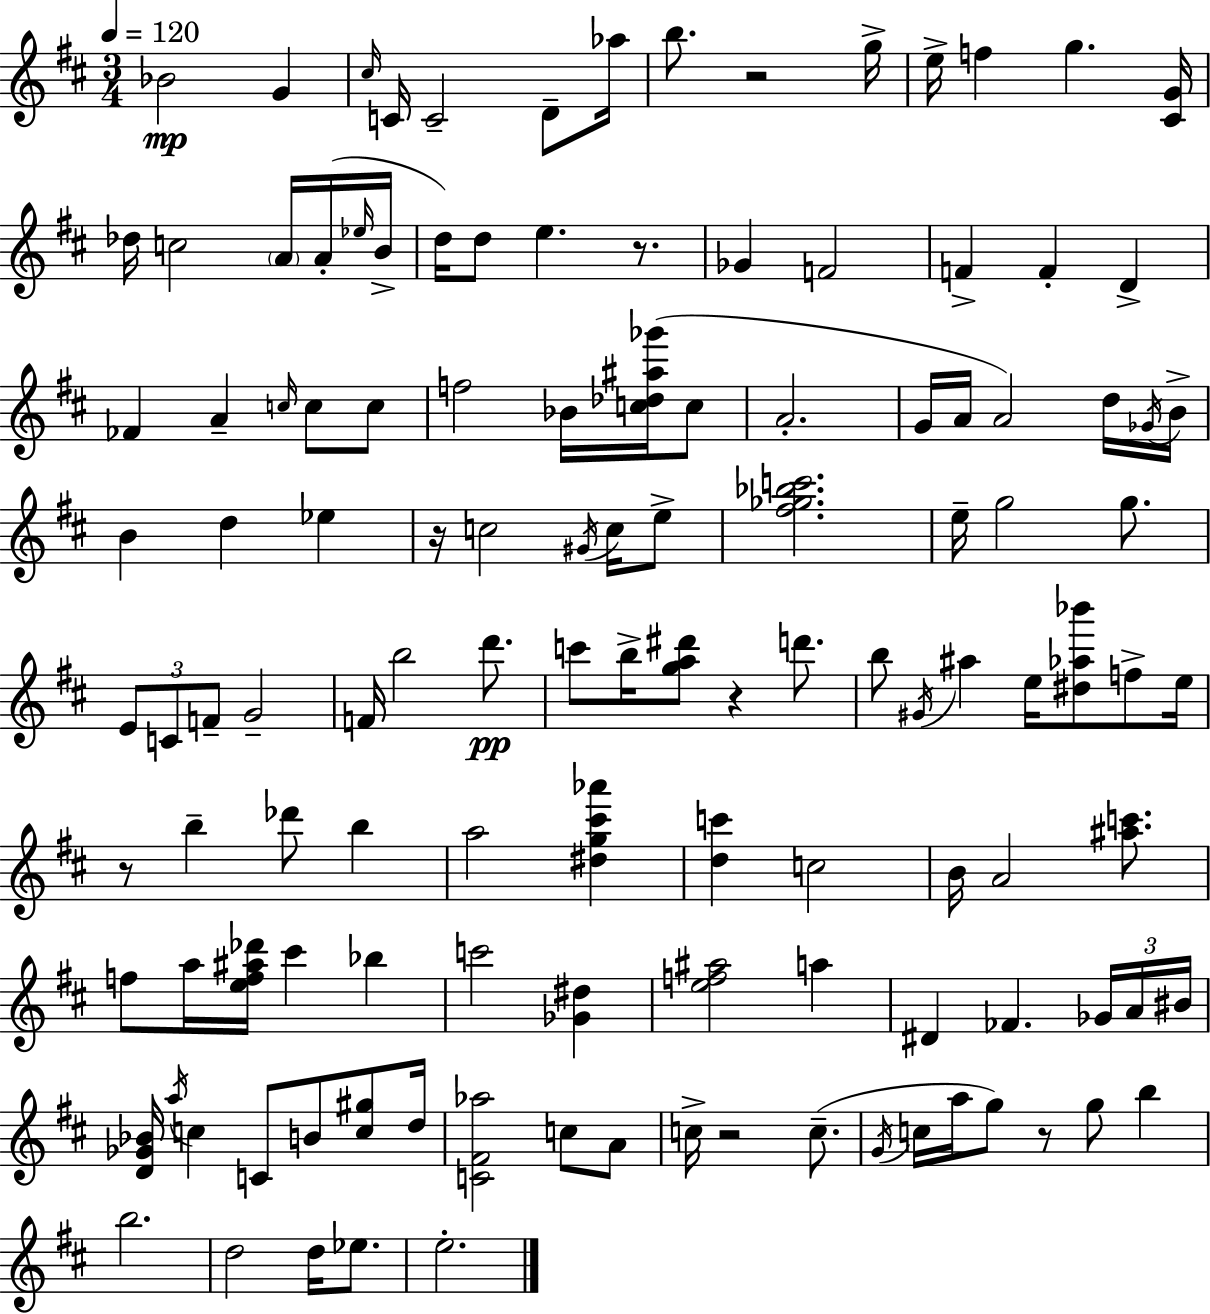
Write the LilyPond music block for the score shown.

{
  \clef treble
  \numericTimeSignature
  \time 3/4
  \key d \major
  \tempo 4 = 120
  bes'2\mp g'4 | \grace { cis''16 } c'16 c'2-- d'8-- aes''16 | b''8. r2 g''16-> | e''16-> f''4 g''4. <cis' g'>16 | \break des''16 c''2 \parenthesize a'16 a'16-.( \grace { ees''16 } b'16-> | d''16) d''8 e''4. r8. | ges'4 f'2 | f'4-> f'4-. d'4-> | \break fes'4 a'4-- \grace { c''16 } c''8 c''8 | f''2 bes'16 <c'' des'' ais'' ges'''>16( c''8 | a'2.-. | g'16 a'16 a'2) d''16 \acciaccatura { ges'16 } b'16-> | \break b'4 d''4 ees''4 | r16 c''2 \acciaccatura { gis'16 } c''16 e''8-> | <fis'' ges'' bes'' c'''>2. | e''16-- g''2 g''8. | \break \tuplet 3/2 { e'8 c'8 f'8-- } g'2-- | f'16 b''2 d'''8.\pp | c'''8 b''16-> <g'' a'' dis'''>8 r4 d'''8. | b''8 \acciaccatura { gis'16 } ais''4 e''16 <dis'' aes'' bes'''>8 f''8-> e''16 | \break r8 b''4-- des'''8 b''4 | a''2 <dis'' g'' cis''' aes'''>4 | <d'' c'''>4 c''2 | b'16 a'2 <ais'' c'''>8. | \break f''8 a''16 <e'' f'' ais'' des'''>16 cis'''4 bes''4 | c'''2 <ges' dis''>4 | <e'' f'' ais''>2 a''4 | dis'4 fes'4. \tuplet 3/2 { ges'16 a'16 bis'16 } | \break <d' ges' bes'>16 \acciaccatura { a''16 } c''4 c'8 b'8 <c'' gis''>8 d''16 | <c' fis' aes''>2 c''8 a'8 | c''16-> r2 c''8.--( | \acciaccatura { g'16 } c''16 a''16 g''8) r8 g''8 b''4 | \break b''2. | d''2 d''16 ees''8. | e''2.-. | \bar "|."
}